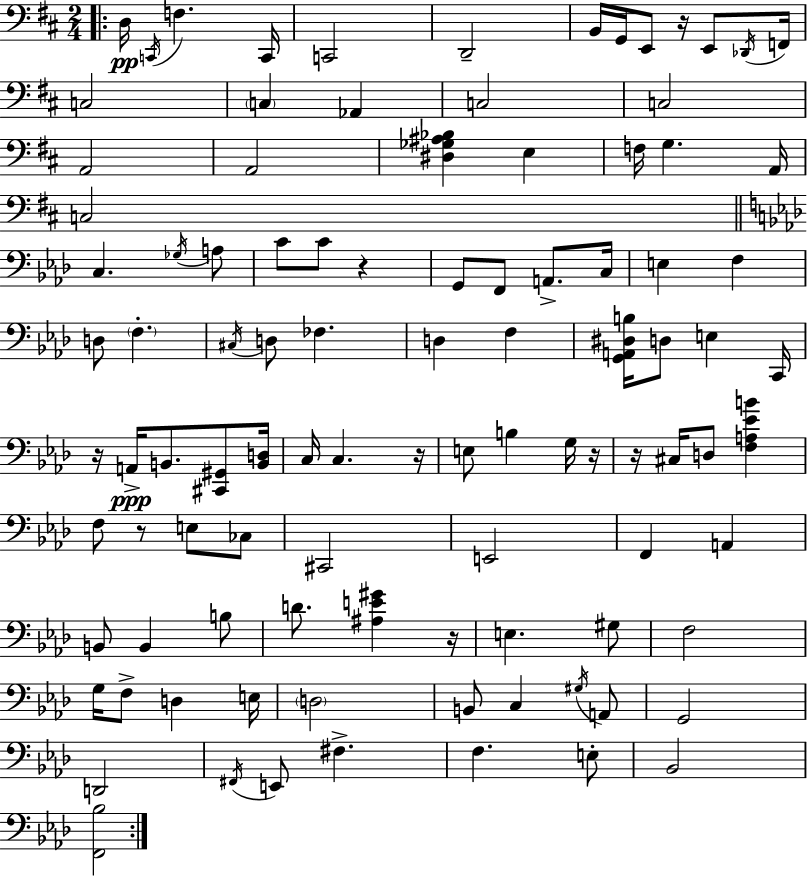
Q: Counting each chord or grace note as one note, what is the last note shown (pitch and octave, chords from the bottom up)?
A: [F2,Bb3]